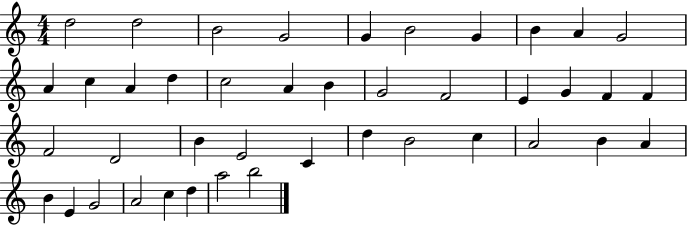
{
  \clef treble
  \numericTimeSignature
  \time 4/4
  \key c \major
  d''2 d''2 | b'2 g'2 | g'4 b'2 g'4 | b'4 a'4 g'2 | \break a'4 c''4 a'4 d''4 | c''2 a'4 b'4 | g'2 f'2 | e'4 g'4 f'4 f'4 | \break f'2 d'2 | b'4 e'2 c'4 | d''4 b'2 c''4 | a'2 b'4 a'4 | \break b'4 e'4 g'2 | a'2 c''4 d''4 | a''2 b''2 | \bar "|."
}